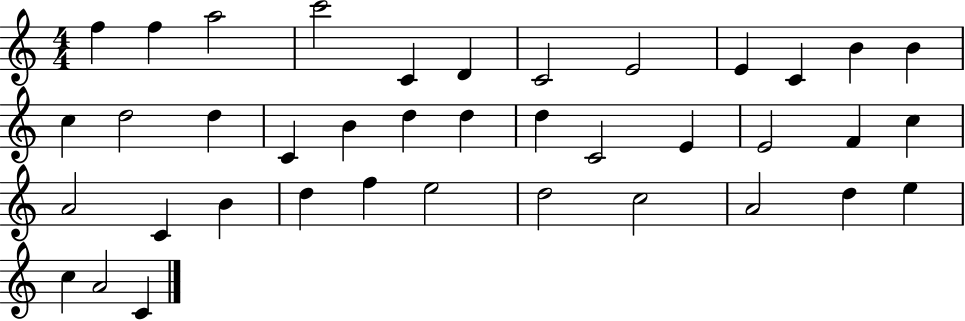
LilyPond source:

{
  \clef treble
  \numericTimeSignature
  \time 4/4
  \key c \major
  f''4 f''4 a''2 | c'''2 c'4 d'4 | c'2 e'2 | e'4 c'4 b'4 b'4 | \break c''4 d''2 d''4 | c'4 b'4 d''4 d''4 | d''4 c'2 e'4 | e'2 f'4 c''4 | \break a'2 c'4 b'4 | d''4 f''4 e''2 | d''2 c''2 | a'2 d''4 e''4 | \break c''4 a'2 c'4 | \bar "|."
}